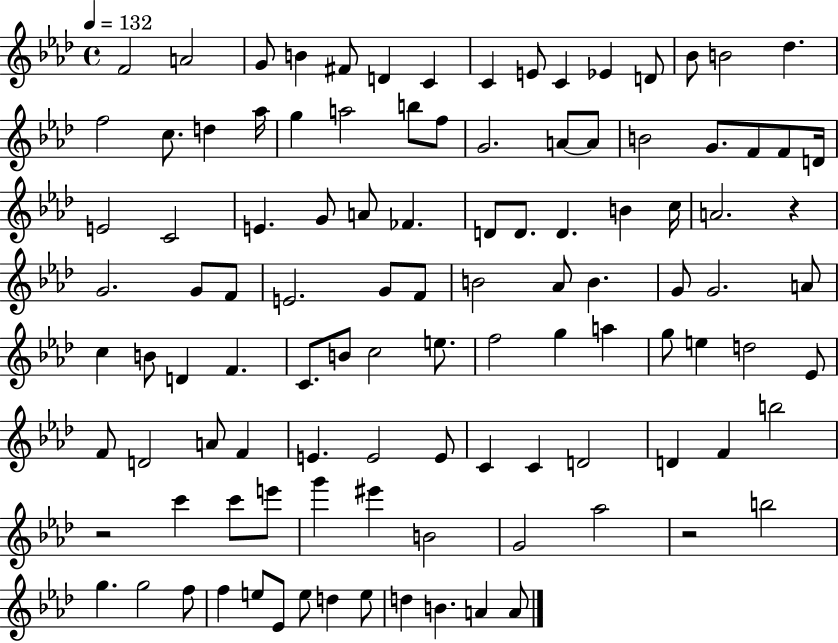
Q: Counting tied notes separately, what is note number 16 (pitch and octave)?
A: F5